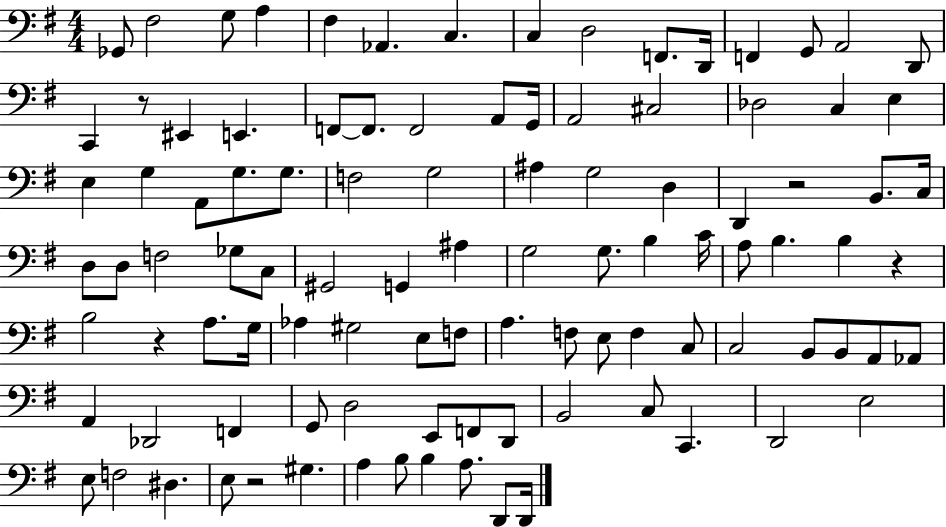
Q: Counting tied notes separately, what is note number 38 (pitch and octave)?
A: D3